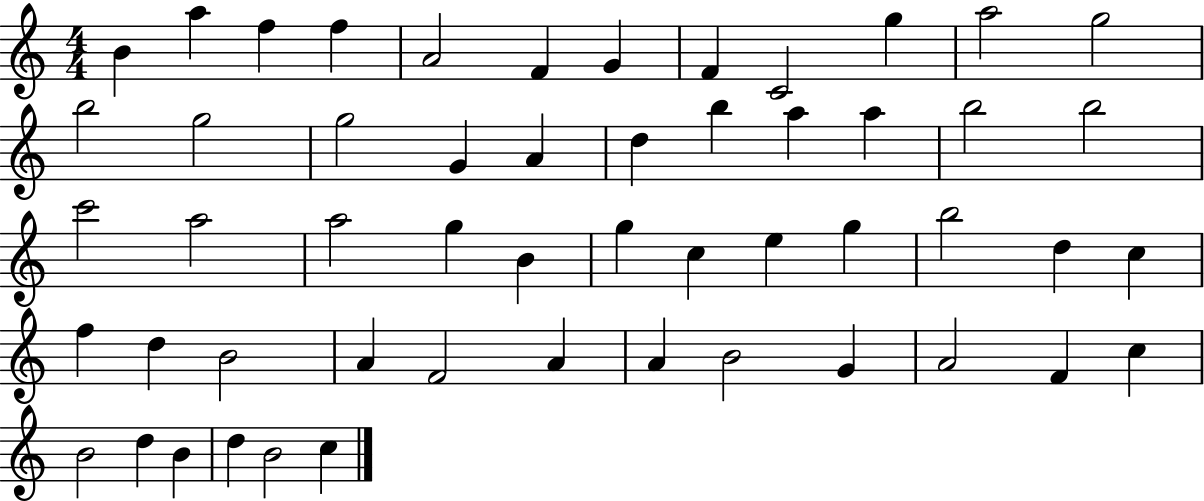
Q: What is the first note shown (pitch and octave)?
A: B4